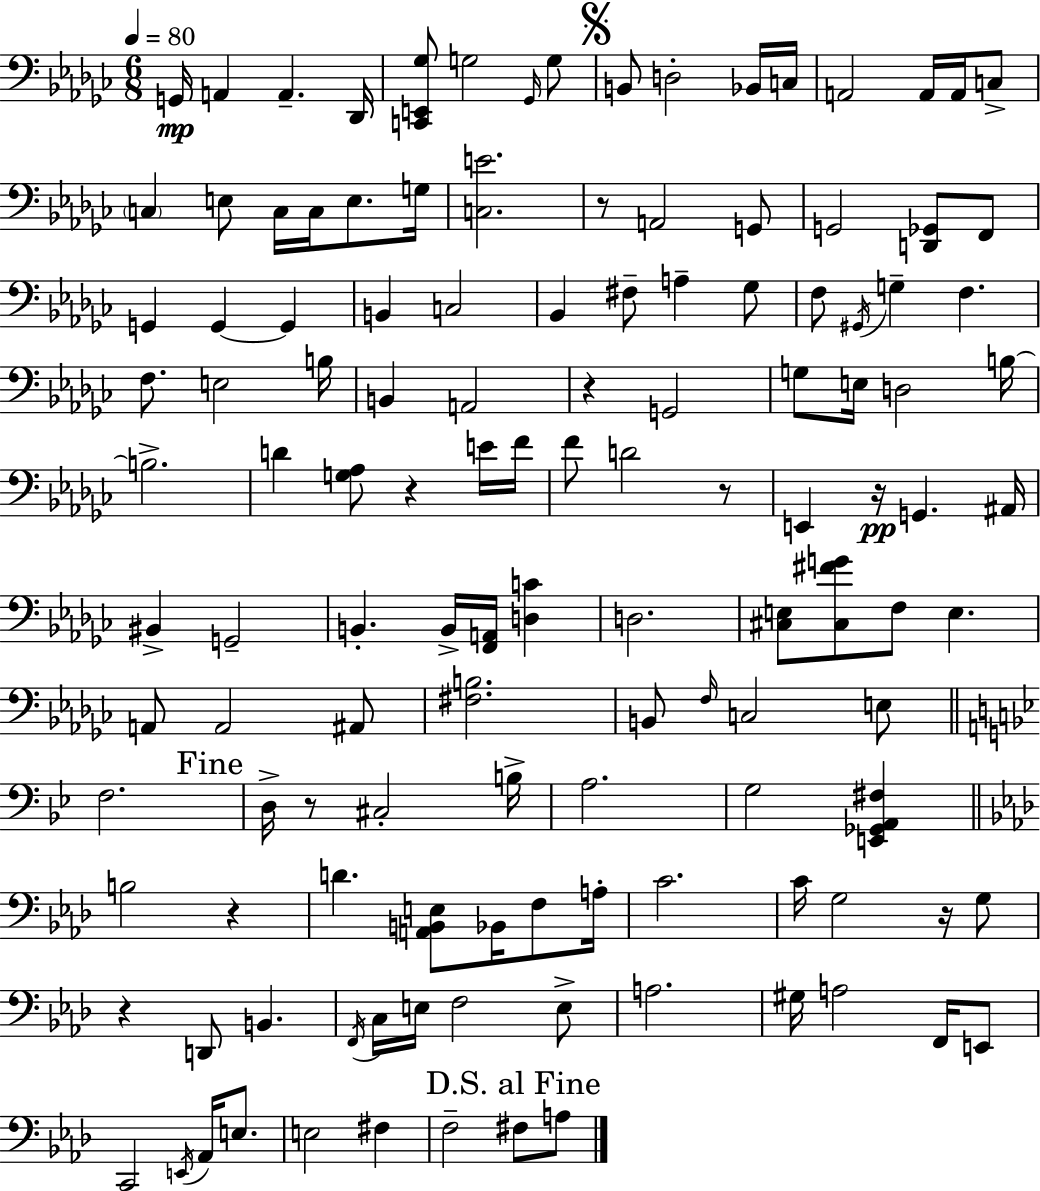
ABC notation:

X:1
T:
M:6/8
L:1/8
Q:1/4=80
K:Ebm clef=bass
!mp!=G,,/2 =A,,2 !tenuto!=A,,3 D,,/2 | [=C,,=E,,G,] =G,4 {_G,,/2} =G, !segno!| =B,, .=D,4 _B,,/2 =C,/2 | =A,,4 =A,,/2 =A,,/2 !accent!=C, |
=C,2 =E, =C,/2 =C,/2 =E,3/2 =G,/2 | [=C,=E]6 | z =A,,4 =G,, | =G,,4 [=D,,_G,,] F,, |
=G,,2 =G,,2- =G,,2 | =B,,2 =C,4 | B,,2 !tenuto!^F, !tenuto!=A,2 G, | F, {/^G,,/2} !tenuto!=G,2 F,3 |
F,3/2 =E,4 =B,/2 | =B,,2 =A,,4 | z2 =G,,4 | =G, =E,/2 =D,4 =B,/2- |
!accent!=B,6 | =D2 [=G,A,] z2 =E/2 F/2 | F =D4 z | =E,,2 !pp!z/2 =G,,3 ^A,,/2 |
!accent!^B,,2 !tenuto!=G,,4 | .=B,,3 !accent!=B,,/2 [F,,=A,,]/2 [=D,=C]2 | =D,6 | [^C,=E,] [^C,^F=G] =F, =E,3 |
=A,, =A,,4 ^A,, | [^F,=B,]6 | =B,, {F,/2} =C,4 =E, ||
K:Gm clef=bass
F,6 "^Fine"| !accent!D,/2 z .^C,4 !accent!=B,/2 | A,6 | G,4 [=E,,_G,,A,,^F,]2 ||
K:Ab clef=bass
=B,4 z2 | =D3 [=A,,=B,,=E,] _B,,/2 F, .=A,/2 | C6 | C/2 G,4 z/2 G, |
z2 =D,, =B,,3 | {/F,,/2} C,/2 =E,/2 F,4 !accent!=E, | =A,6 | ^G,/2 =A,4 F,,/2 =E,, |
C,,4 {/=E,,/2} A,,/2 =E,3/2 | =E,4 ^F,2 | !tenuto!F,4 ^F, =A, "^D.S. al Fine"|]